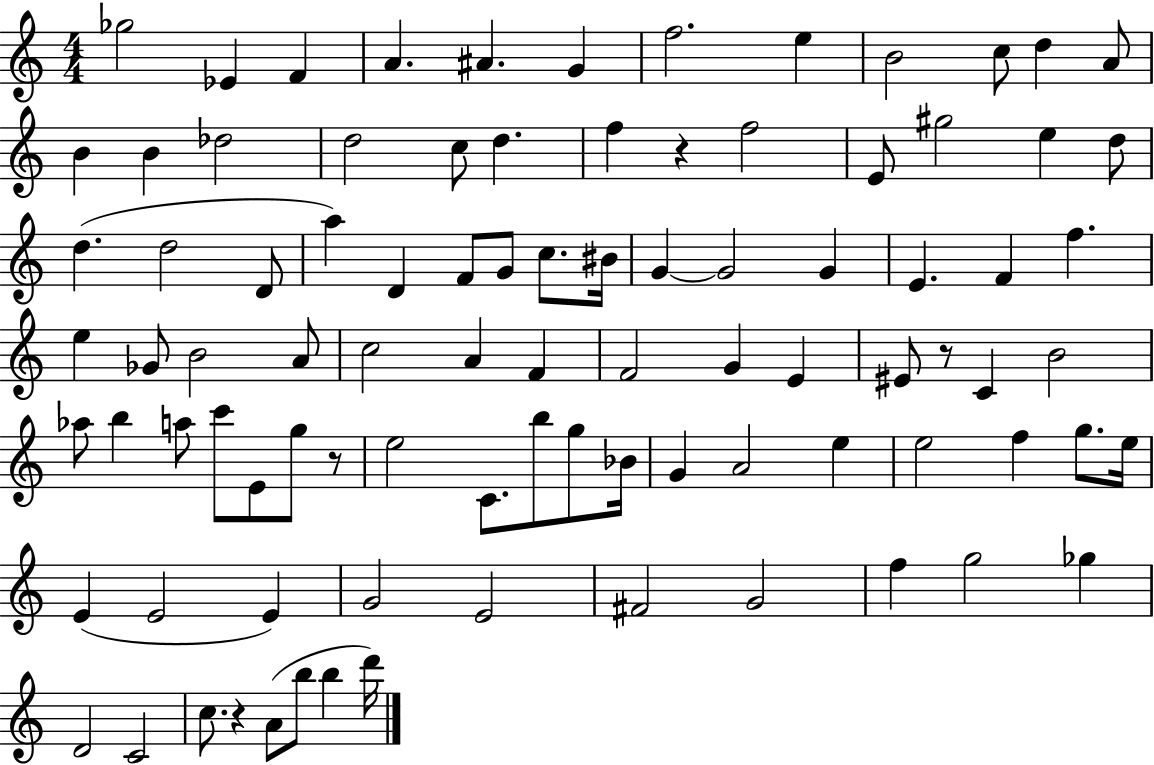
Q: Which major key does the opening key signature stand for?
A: C major